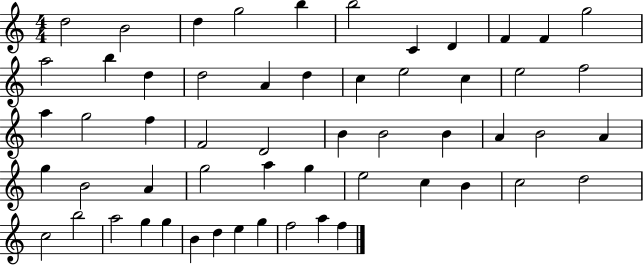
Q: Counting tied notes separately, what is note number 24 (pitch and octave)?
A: G5